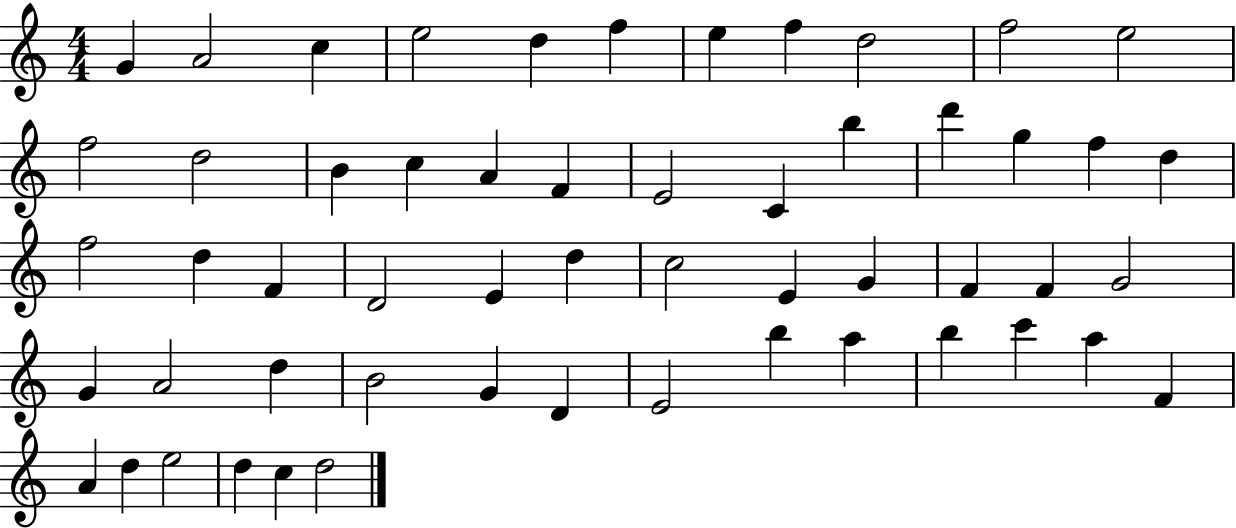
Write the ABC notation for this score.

X:1
T:
M:4/4
L:1/8
K:C
G2 A4 c2 | e4 d2 f2 | e2 f2 d4 | f4 e4 |
f4 d4 | B2 c2 A2 F2 | E4 C2 b2 | d'2 g2 f2 d2 |
f4 d2 F2 | D4 E2 d2 | c4 E2 G2 | F2 F2 G4 |
G2 A4 d2 | B4 G2 D2 | E4 b2 a2 | b2 c'2 a2 F2 |
A2 d2 e4 | d2 c2 d4 |]